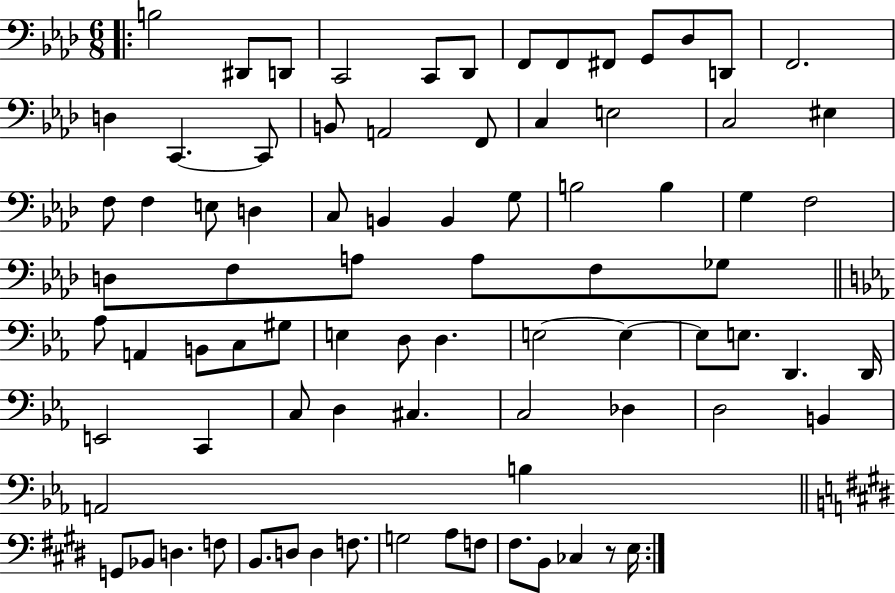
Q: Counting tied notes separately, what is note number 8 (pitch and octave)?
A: F2